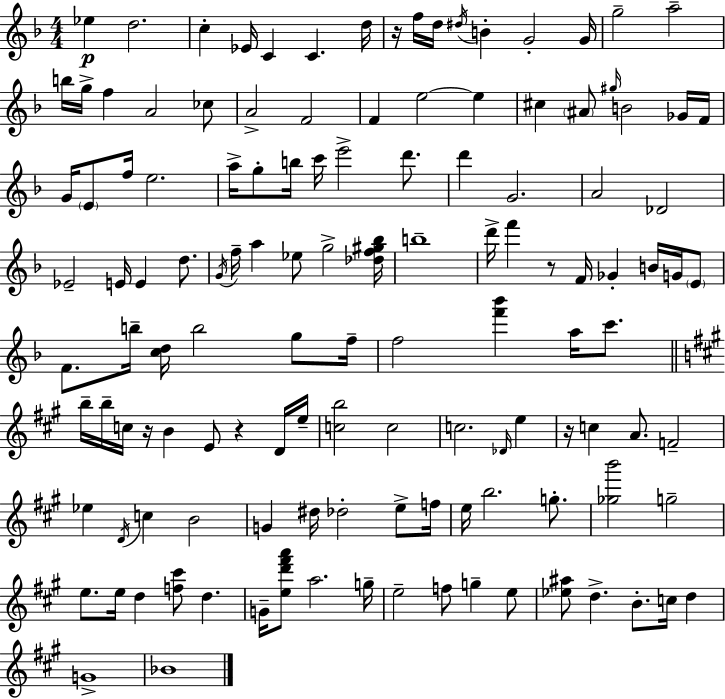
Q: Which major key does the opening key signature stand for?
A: F major